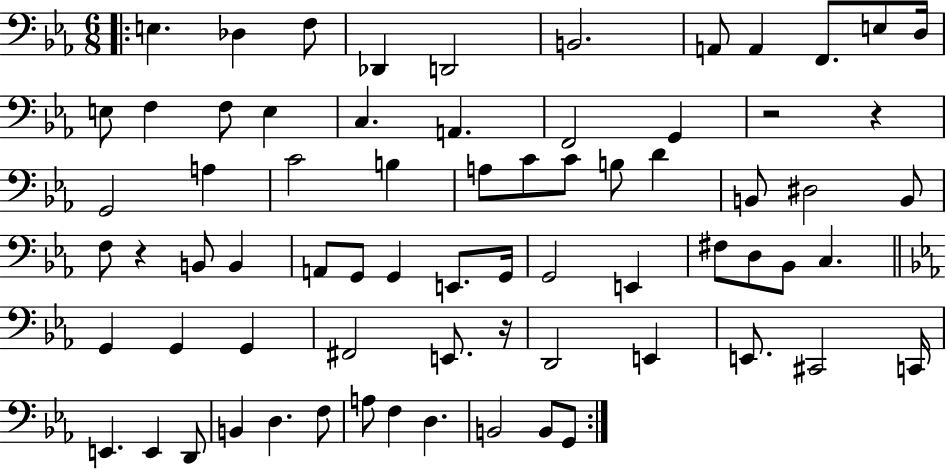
X:1
T:
M:6/8
L:1/8
K:Eb clef=bass
|: =E,3 _D,2 F, | _D,,2 =D,,4 | =B,,6 | =A,, =A,,2 F,,3/2 =E, D,/2 |
=E, F,2 F, =E,2 | C,3 =A,,3 | F,,4 G,,2 | z4 z2 |
G,,4 =A,2 | C4 =B,2 | =A, C C =B, D2 | =B,, ^D,4 =B,, |
F, z2 =B,, =B,,2 | =A,, G,, G,,2 =E,,3/2 G,,/2 | G,,4 =E,,2 | ^F, D, B,, C,3 ||
K:Eb clef=bass
G,,2 G,,2 G,,2 | ^F,,4 =E,,3/2 z/2 | D,,4 =E,,2 | =E,,3/2 ^C,,4 =C,,/2 |
=E,,3 =E,,2 D,, | =B,,2 D,3 F, | =A, F,2 D,3 | =B,,4 =B,, G,, :|